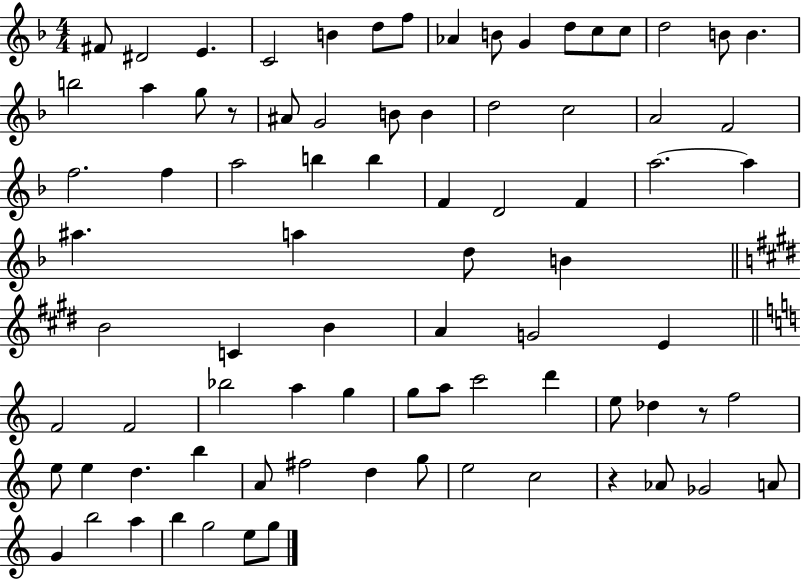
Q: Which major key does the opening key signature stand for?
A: F major